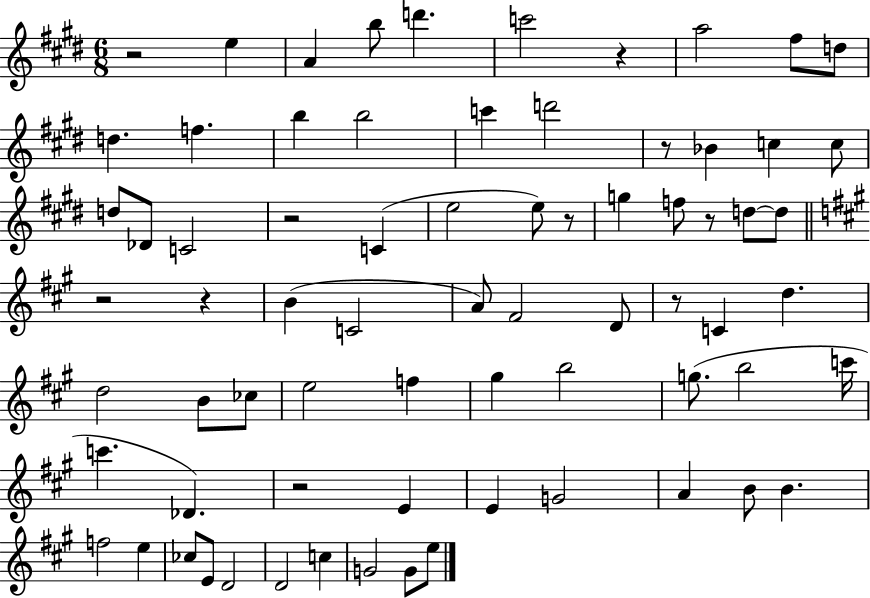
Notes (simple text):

R/h E5/q A4/q B5/e D6/q. C6/h R/q A5/h F#5/e D5/e D5/q. F5/q. B5/q B5/h C6/q D6/h R/e Bb4/q C5/q C5/e D5/e Db4/e C4/h R/h C4/q E5/h E5/e R/e G5/q F5/e R/e D5/e D5/e R/h R/q B4/q C4/h A4/e F#4/h D4/e R/e C4/q D5/q. D5/h B4/e Cb5/e E5/h F5/q G#5/q B5/h G5/e. B5/h C6/s C6/q. Db4/q. R/h E4/q E4/q G4/h A4/q B4/e B4/q. F5/h E5/q Cb5/e E4/e D4/h D4/h C5/q G4/h G4/e E5/e